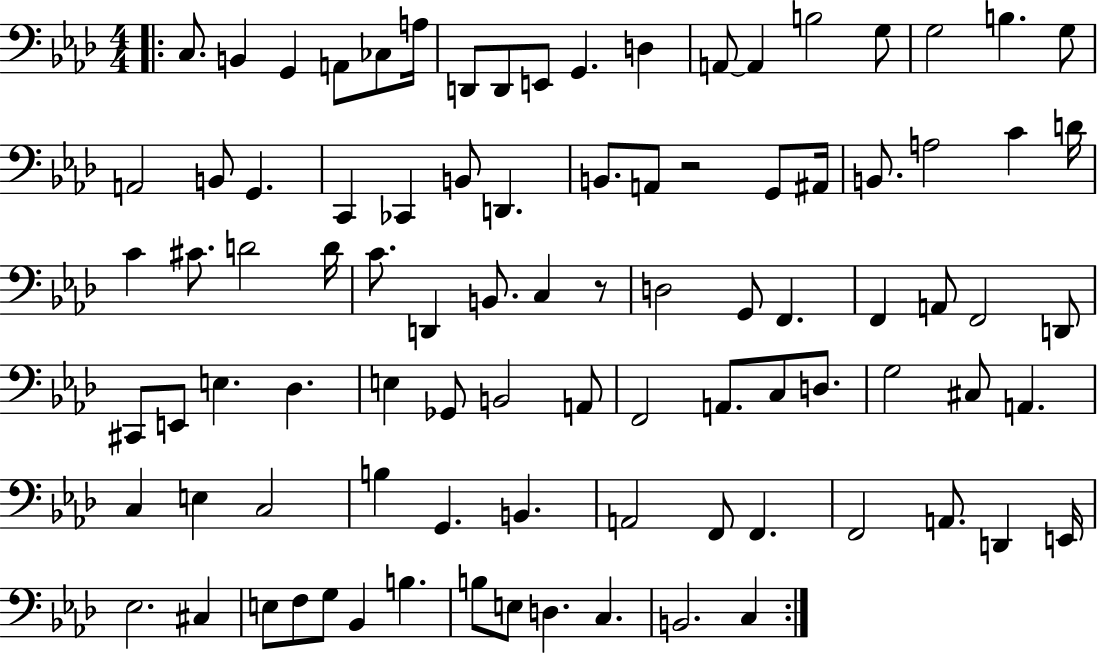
X:1
T:
M:4/4
L:1/8
K:Ab clef=bass
|: C,3/2 =B,,2 G,,2 =A,, _C, =A,/2 | =D,, =D,, =E,, G,,3 =D,2 | =A,,- =A,,2 =B,4 G, | G,4 =B,3 G, |
=A,,4 =B,, G,,3 | C,,2 _C,,2 =B,, =D,,3 | =B,,3/2 =A,, z4 G,, ^A,,/2 | =B,,3/2 =A,4 C2 =D/2 |
C2 ^C3/2 =D4 =D/2 | C3/2 =D,,2 =B,,3/2 C,2 z | =D,4 G,, F,,3 | F,,2 =A,, F,,4 =D,, |
^C,, =E,, =E,3 D,3 | =E,2 _G,, =B,,4 =A,, | F,,4 =A,,3/2 C, =D,3/2 | G,4 ^C, =A,,3 |
C,2 =E,2 C,4 | =B,2 G,,3 =B,,3 | =A,,4 F,, F,,3 | F,,4 =A,,3/2 =D,,2 =E,,/2 |
E,6 ^C,2 | =E, F, G, B,,2 =B,3 | =B, =E, =D,3 C,3 | =B,,6 C,2 :|